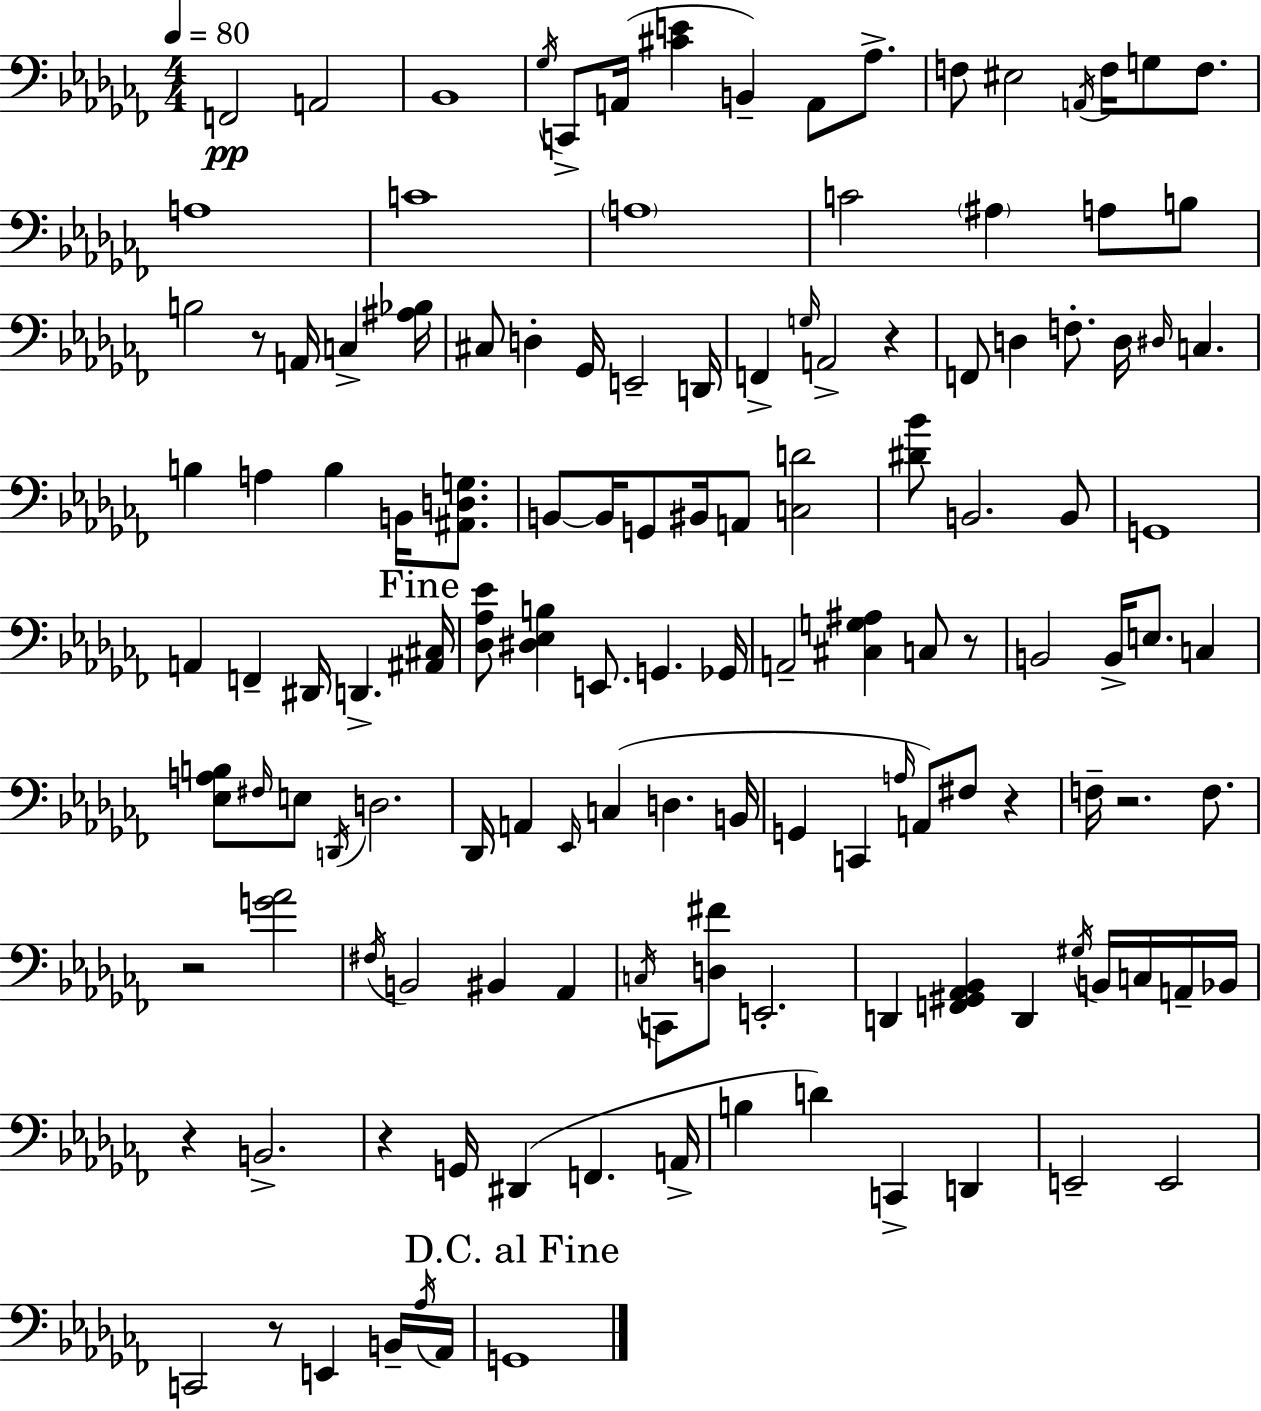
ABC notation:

X:1
T:
M:4/4
L:1/8
Q:1/4=80
K:Abm clef=bass
!pp!=F,,4 =A,,4 | B,,8 | {/G,/2} !accent!=C,, (=A,,/2 [^C=E]2 !tenuto!=B,,2) =A,, !accent!_A,3/2 | =F, ^E,4 {/=A,,/2} =F,/2 =G, =F,3/2 |
=A,8 | =C8 | =A,8 | =C4 ^A,2 =A, =B, |
=B,4 z =A,,/2 !accent!=C,2 [^A,_B,]/2 | ^C, .=D,2 G,,/2 !tenuto!=E,,4 =D,,/2 | !accent!=F,,2 {=G,/2} !accent!=A,,4 z2 | =F,, =D,2 .=F,3/2 =D,/2 {^D,/2} =C,3 |
=B,2 =A,2 =B,2 =B,,/2 [^A,,=D,=G,]3/2 | =B,,- =B,,/2 =G,, ^B,,/2 =A,, [=C,=D]4 | [^DB] =B,,6 =B,, | =G,,8 |
=A,,2 !tenuto!=F,,2 ^D,,/2 !accent!=D,,3 [^A,,^C,]/2 "^Fine"| [D,A,E] [^D,E,=B,]2 =E,,3/2 =G,,3 _G,,/2 | !tenuto!=A,,4 [^C,=G,^A,]2 =C, z | =B,,4 !accent!=B,,/2 =E,3/2 =C,2 |
[E,=A,=B,] {^F,/2} =E, {/=D,,/2} =D,6 | D,,/2 =A,,2 {E,,/2} (=C,2 =D,3 =B,,/2 | =G,,2 =C,,2 {=A,/2} =A,,) ^F, z2 | !tenuto!=F,/2 z6 =F,3/2 |
z4 [=GA]4 | {/^F,/2} =B,,4 ^B,,2 A,,2 | {/=C,/2} =C,, [=D,^F] .=E,,6 | =D,,2 [=F,,^G,,A,,B,,]2 =D,,2 {/^G,/2} =B,,/2 =C,/2 !tenuto!=A,,/2 _B,,/2 |
z2 !accent!=B,,6 | z2 =G,,/2 (^D,,2 =F,,3 !accent!=A,,/2 | =B,2 =D2) !accent!=C,,2 =D,,2 | !tenuto!=E,,4 =E,,4 |
=C,,4 z =E,,2 !tenuto!=B,,/2 {/A,/2} A,,/2 | =G,,8 "^D.C. al Fine"|]